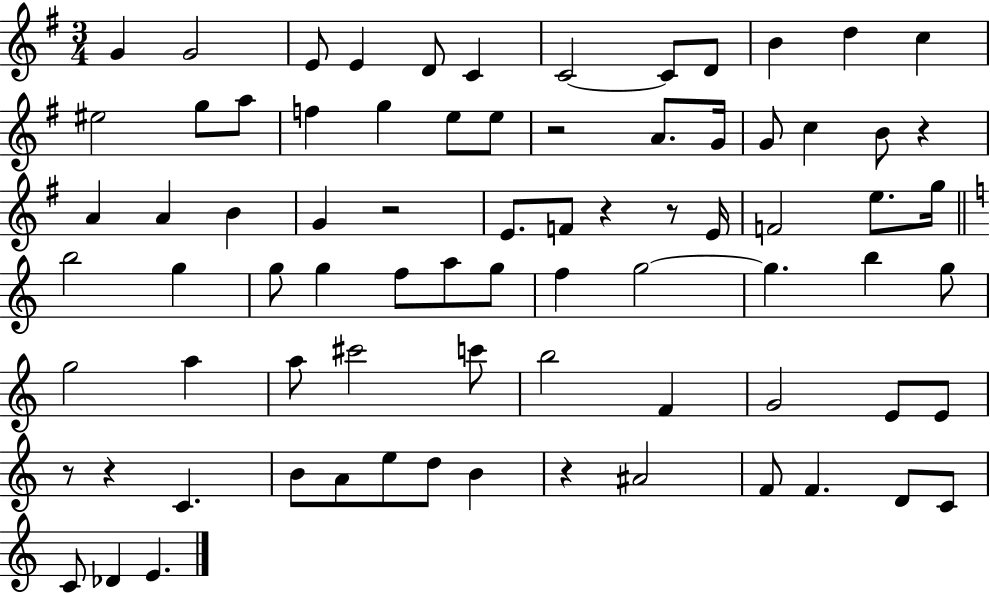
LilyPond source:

{
  \clef treble
  \numericTimeSignature
  \time 3/4
  \key g \major
  g'4 g'2 | e'8 e'4 d'8 c'4 | c'2~ c'8 d'8 | b'4 d''4 c''4 | \break eis''2 g''8 a''8 | f''4 g''4 e''8 e''8 | r2 a'8. g'16 | g'8 c''4 b'8 r4 | \break a'4 a'4 b'4 | g'4 r2 | e'8. f'8 r4 r8 e'16 | f'2 e''8. g''16 | \break \bar "||" \break \key c \major b''2 g''4 | g''8 g''4 f''8 a''8 g''8 | f''4 g''2~ | g''4. b''4 g''8 | \break g''2 a''4 | a''8 cis'''2 c'''8 | b''2 f'4 | g'2 e'8 e'8 | \break r8 r4 c'4. | b'8 a'8 e''8 d''8 b'4 | r4 ais'2 | f'8 f'4. d'8 c'8 | \break c'8 des'4 e'4. | \bar "|."
}